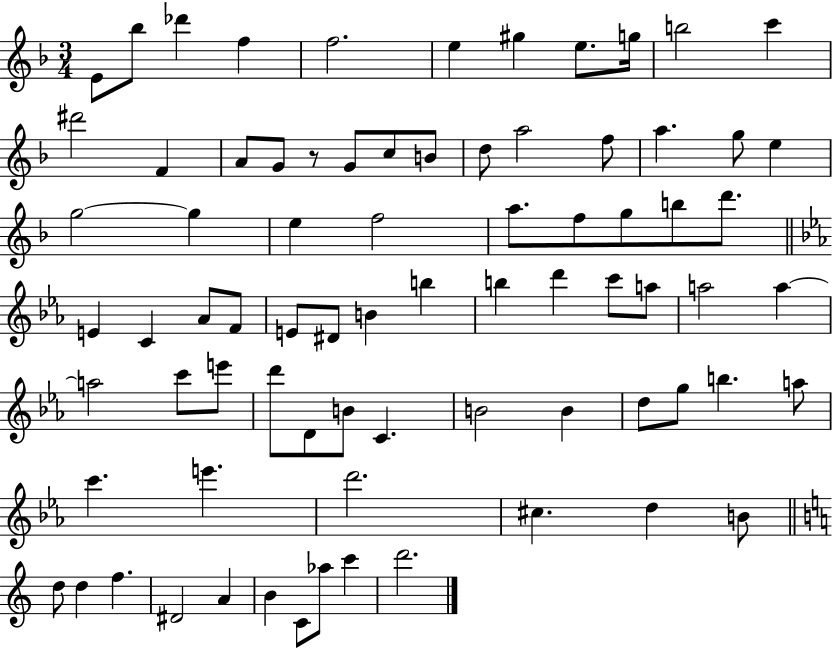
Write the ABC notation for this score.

X:1
T:
M:3/4
L:1/8
K:F
E b _d'2 f2 | f6 | e2 ^g2 e3/2 =g/2 | =b4 c'2 |
^d'4 F2 | A G z G c =B | d a4 f | a3 g e2 |
g4- g2 | e2 f4 | a3/2 f g =b d'3/2 ||
K:Eb
=E2 C2 A F | =E ^D =B2 =b2 | =b2 d'2 c' =a | =a4 =a2- |
=a4 c' =e' | d' D =B C3 | =B4 =B2 | d g =b3 =a |
c'3 =e'3 | d'6 | ^c3 d2 =B ||
K:Am
d d2 f3 | ^D4 A2 | B2 C _a c'2 | d'6 |]